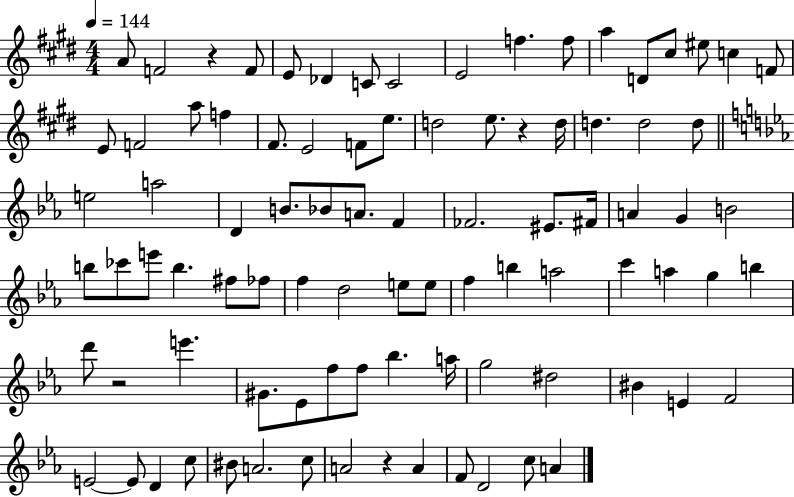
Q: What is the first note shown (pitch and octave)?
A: A4